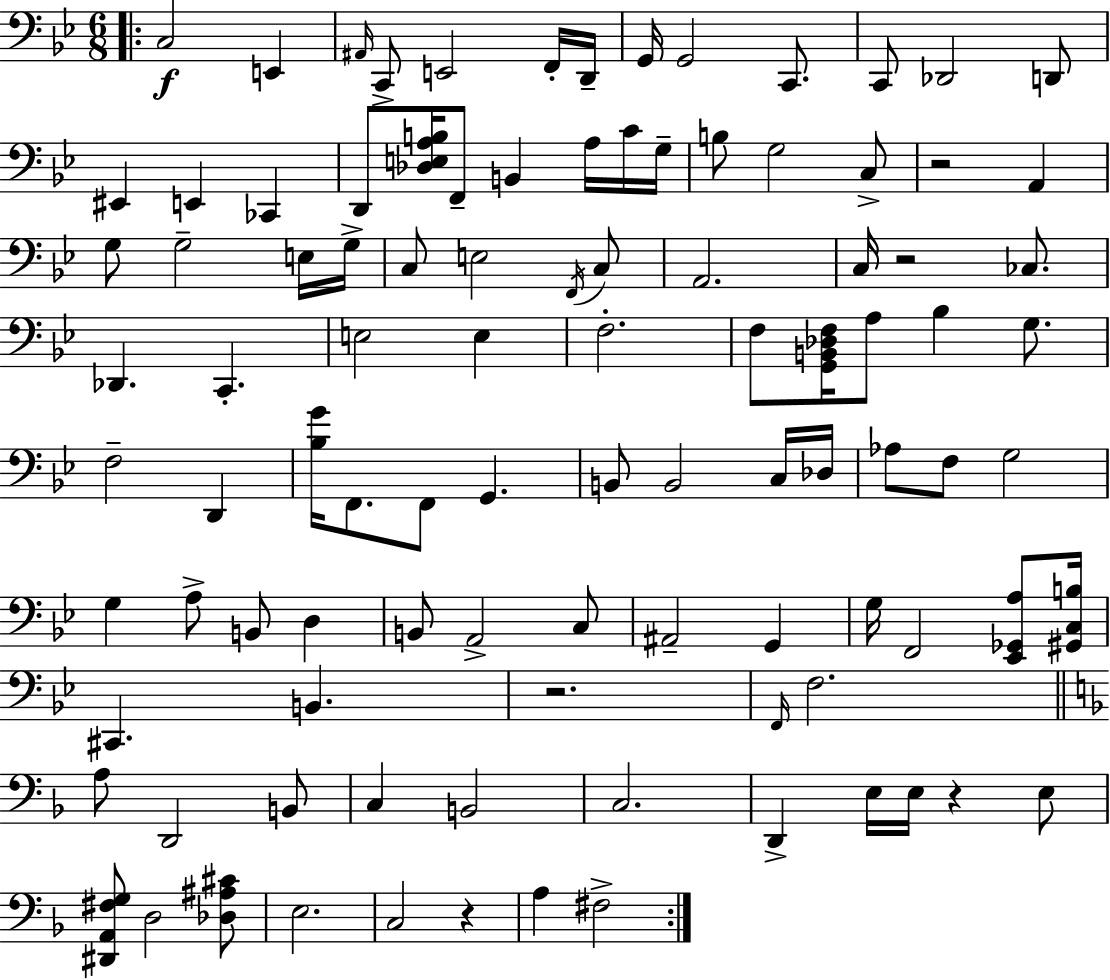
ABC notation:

X:1
T:
M:6/8
L:1/8
K:Gm clef=bass
|: !f!C,4 =E,,2 | {^A,,/2} !accent!C,, =E,,4 .F,,/2 !tenuto!D,,/2 | G,,/2 G,,4 C,,3/2 | C,, _D,,4 =D,, |
^E,,2 =E,,2 _C,,2 | D,, [_D,=E,A,=B,]/2 !tenuto!F,, =B,,2 A,/2 C/2 !tenuto!G,/2 | =B, G,4 !accent!C, | z4 A,,2 |
G, !tenuto!G,4 =E,/2 !accent!G,/2 | C, =E,4 {/F,,/2} C, | A,,6 | C,/2 z4 _C,3/2 |
_D,,3 .C,,3 | =E,4 =E,2 | .F,6 | F, [G,,=B,,_D,F,]/2 A, _B,2 G,3/2 |
!tenuto!F,4 D,,2 | [B,G]/2 F,,3/2 F,, G,,3 | =B,, =B,,4 C,/2 _D,/2 | _A, F, G,4 |
G,2 !accent!A, =B,, D,2 | =B,, !accent!A,,4 C, | !tenuto!^A,,4 G,,2 | G,/2 F,,4 [E,,_G,,A,] [^G,,C,=B,]/2 |
^C,,3 =B,,3 | z6 | {F,,/2} F,6 ||
K:Dm clef=bass
A, D,,4 =B,, | C,2 =B,,4 | C,6 | !accent!D,,2 E,/2 E,/2 z2 E, |
[^D,,A,,^F,G,] =D,4 [_D,^A,^C] | E,6 | C,4 z2 | A,2 !accent!^F,4 :|